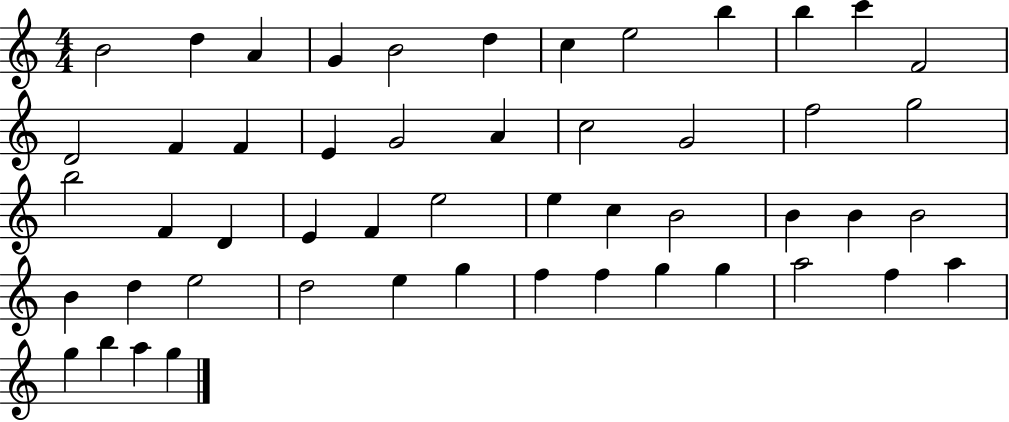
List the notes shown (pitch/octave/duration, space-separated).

B4/h D5/q A4/q G4/q B4/h D5/q C5/q E5/h B5/q B5/q C6/q F4/h D4/h F4/q F4/q E4/q G4/h A4/q C5/h G4/h F5/h G5/h B5/h F4/q D4/q E4/q F4/q E5/h E5/q C5/q B4/h B4/q B4/q B4/h B4/q D5/q E5/h D5/h E5/q G5/q F5/q F5/q G5/q G5/q A5/h F5/q A5/q G5/q B5/q A5/q G5/q